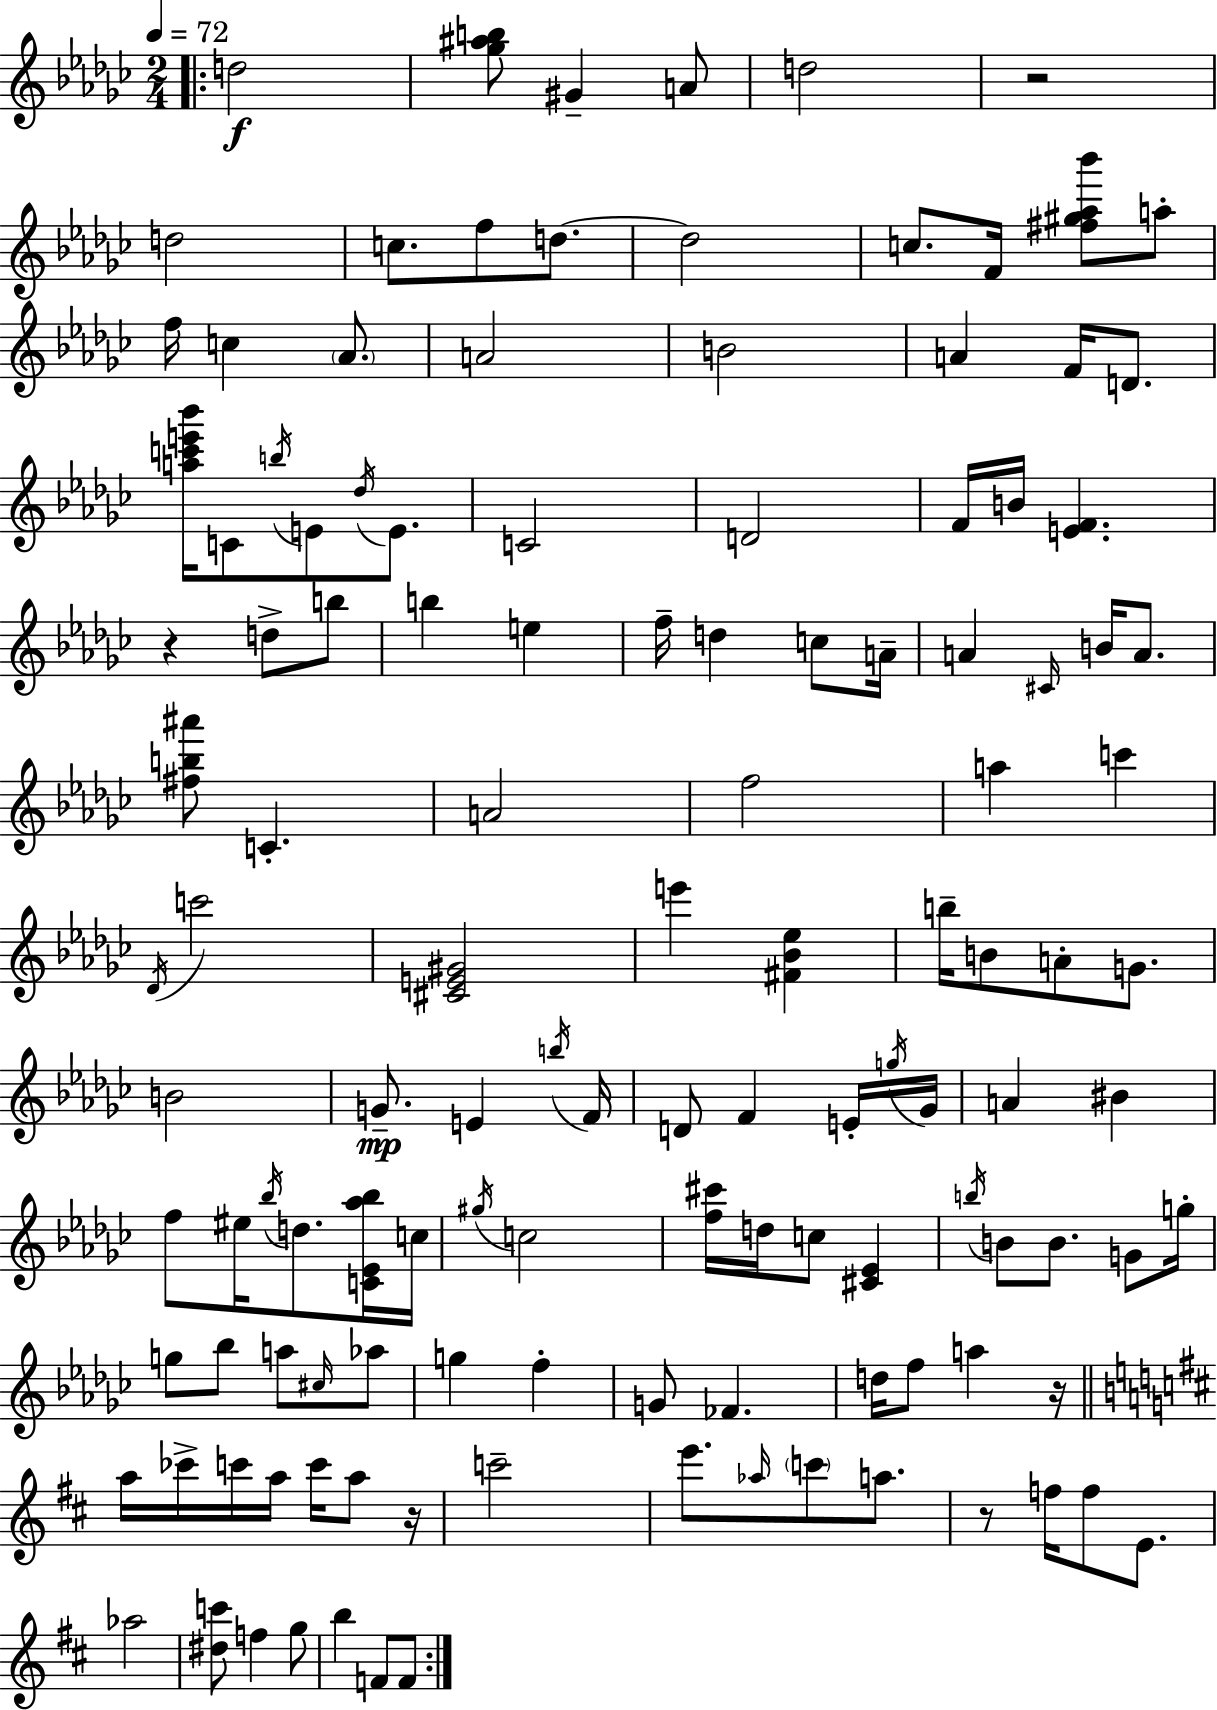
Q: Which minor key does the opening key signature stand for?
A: Eb minor